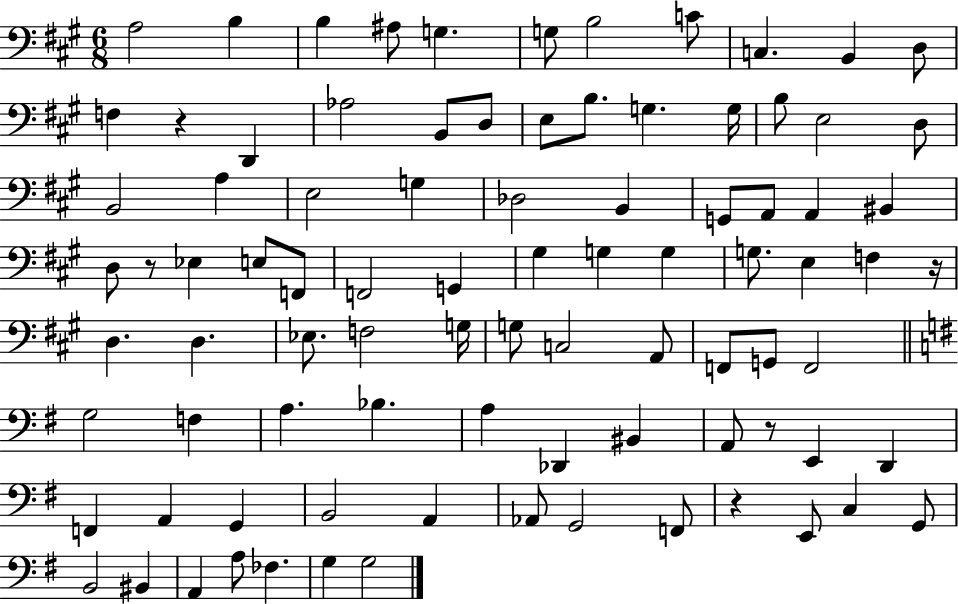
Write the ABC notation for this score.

X:1
T:
M:6/8
L:1/8
K:A clef=bass
A,4 B,2 | B,2 ^A, =G,3 | =G, B,4 =C | =C,3 B,,2 D, |
=F,2 z2 D,,2 | _A,4 B,, D, | E, B,3/2 =G,3 =G,/2 | B, E,4 D, |
B,,4 A,2 | E,4 =G,2 | _D,4 B,,2 | =G,, A,, A,,2 ^B,,2 |
D, z _E,2 =E, =F,, | =F,,4 =G,,2 | G,2 =G,2 =G,2 | =G,3/2 E,2 =F,2 z/2 |
D,3 D,3 | _E,3/2 =F,4 =G,/2 | =G, =C,4 A,, | =F,, =G,, =F,,4 ||
K:G clef=bass
G,4 =F,2 | A,3 _B,3 | A,2 _D,,2 ^B,,2 | A,, z E,,2 D,,2 |
=F,,2 A,,2 G,,2 | B,,4 A,,2 | _A,, G,,4 =F,, | z2 E,, C,2 G,, |
B,,4 ^B,,2 | A,,2 A, _F,3 | G,2 G,4 |]